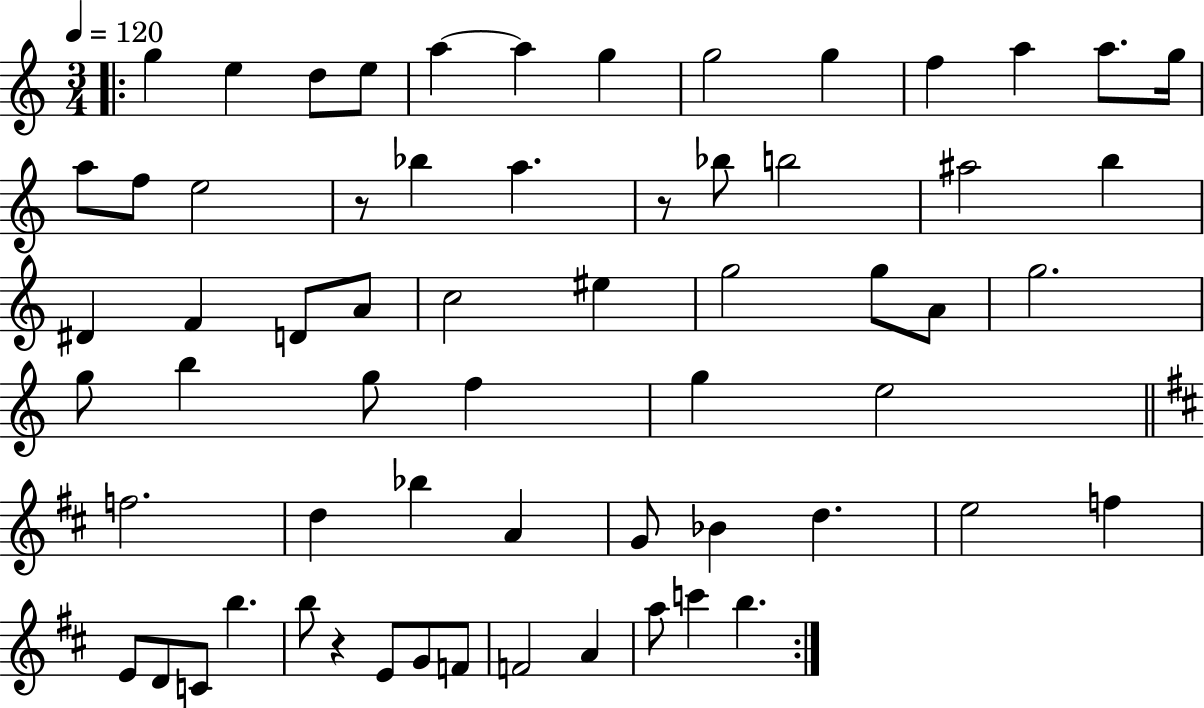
G5/q E5/q D5/e E5/e A5/q A5/q G5/q G5/h G5/q F5/q A5/q A5/e. G5/s A5/e F5/e E5/h R/e Bb5/q A5/q. R/e Bb5/e B5/h A#5/h B5/q D#4/q F4/q D4/e A4/e C5/h E#5/q G5/h G5/e A4/e G5/h. G5/e B5/q G5/e F5/q G5/q E5/h F5/h. D5/q Bb5/q A4/q G4/e Bb4/q D5/q. E5/h F5/q E4/e D4/e C4/e B5/q. B5/e R/q E4/e G4/e F4/e F4/h A4/q A5/e C6/q B5/q.